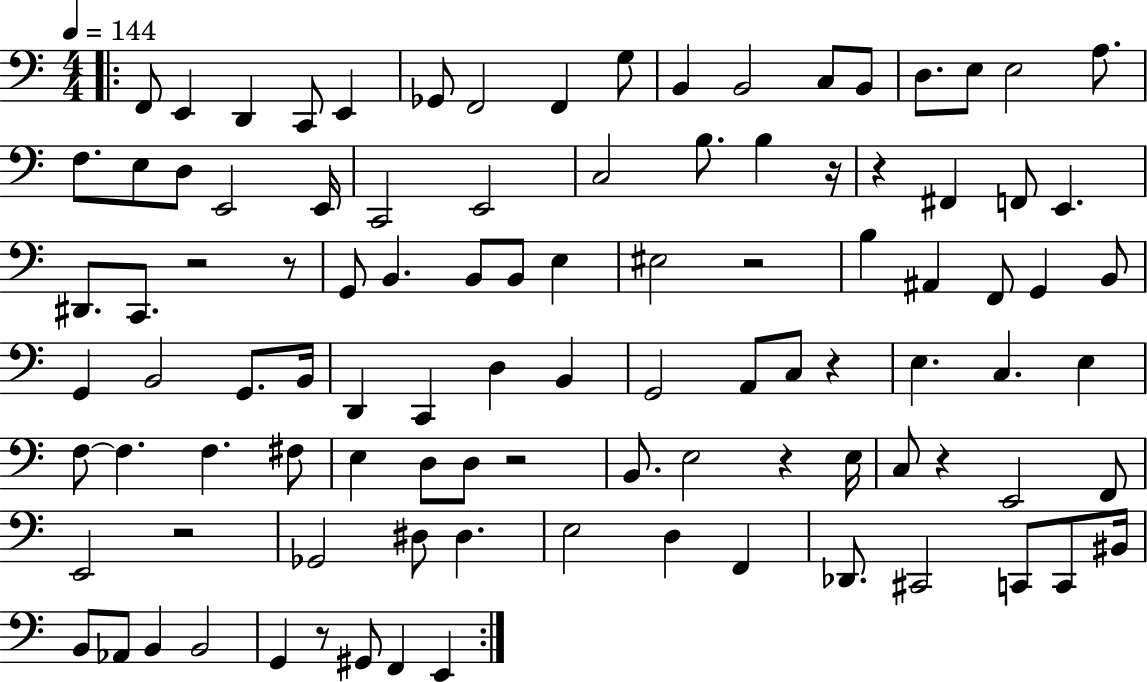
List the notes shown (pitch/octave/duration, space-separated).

F2/e E2/q D2/q C2/e E2/q Gb2/e F2/h F2/q G3/e B2/q B2/h C3/e B2/e D3/e. E3/e E3/h A3/e. F3/e. E3/e D3/e E2/h E2/s C2/h E2/h C3/h B3/e. B3/q R/s R/q F#2/q F2/e E2/q. D#2/e. C2/e. R/h R/e G2/e B2/q. B2/e B2/e E3/q E#3/h R/h B3/q A#2/q F2/e G2/q B2/e G2/q B2/h G2/e. B2/s D2/q C2/q D3/q B2/q G2/h A2/e C3/e R/q E3/q. C3/q. E3/q F3/e F3/q. F3/q. F#3/e E3/q D3/e D3/e R/h B2/e. E3/h R/q E3/s C3/e R/q E2/h F2/e E2/h R/h Gb2/h D#3/e D#3/q. E3/h D3/q F2/q Db2/e. C#2/h C2/e C2/e B#2/s B2/e Ab2/e B2/q B2/h G2/q R/e G#2/e F2/q E2/q